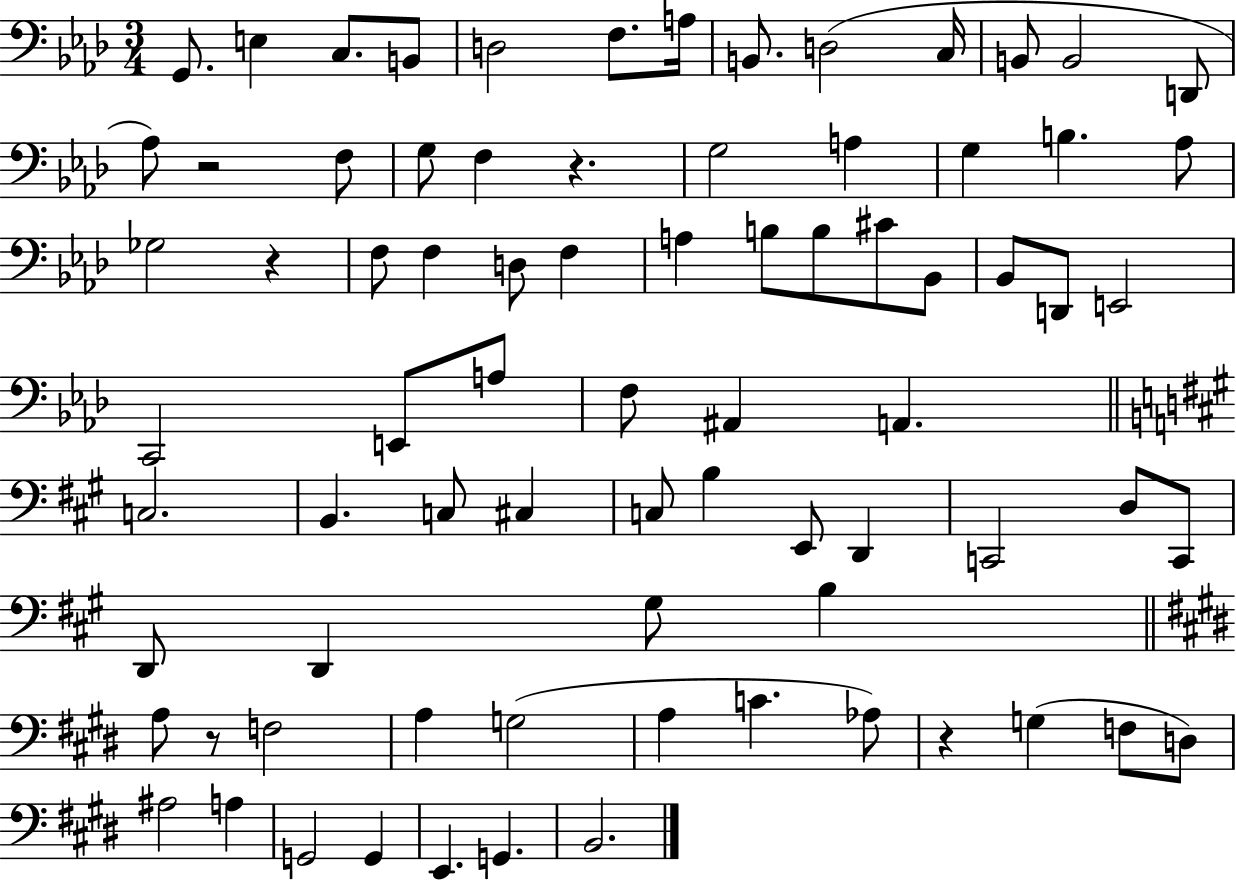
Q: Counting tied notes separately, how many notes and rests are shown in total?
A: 78